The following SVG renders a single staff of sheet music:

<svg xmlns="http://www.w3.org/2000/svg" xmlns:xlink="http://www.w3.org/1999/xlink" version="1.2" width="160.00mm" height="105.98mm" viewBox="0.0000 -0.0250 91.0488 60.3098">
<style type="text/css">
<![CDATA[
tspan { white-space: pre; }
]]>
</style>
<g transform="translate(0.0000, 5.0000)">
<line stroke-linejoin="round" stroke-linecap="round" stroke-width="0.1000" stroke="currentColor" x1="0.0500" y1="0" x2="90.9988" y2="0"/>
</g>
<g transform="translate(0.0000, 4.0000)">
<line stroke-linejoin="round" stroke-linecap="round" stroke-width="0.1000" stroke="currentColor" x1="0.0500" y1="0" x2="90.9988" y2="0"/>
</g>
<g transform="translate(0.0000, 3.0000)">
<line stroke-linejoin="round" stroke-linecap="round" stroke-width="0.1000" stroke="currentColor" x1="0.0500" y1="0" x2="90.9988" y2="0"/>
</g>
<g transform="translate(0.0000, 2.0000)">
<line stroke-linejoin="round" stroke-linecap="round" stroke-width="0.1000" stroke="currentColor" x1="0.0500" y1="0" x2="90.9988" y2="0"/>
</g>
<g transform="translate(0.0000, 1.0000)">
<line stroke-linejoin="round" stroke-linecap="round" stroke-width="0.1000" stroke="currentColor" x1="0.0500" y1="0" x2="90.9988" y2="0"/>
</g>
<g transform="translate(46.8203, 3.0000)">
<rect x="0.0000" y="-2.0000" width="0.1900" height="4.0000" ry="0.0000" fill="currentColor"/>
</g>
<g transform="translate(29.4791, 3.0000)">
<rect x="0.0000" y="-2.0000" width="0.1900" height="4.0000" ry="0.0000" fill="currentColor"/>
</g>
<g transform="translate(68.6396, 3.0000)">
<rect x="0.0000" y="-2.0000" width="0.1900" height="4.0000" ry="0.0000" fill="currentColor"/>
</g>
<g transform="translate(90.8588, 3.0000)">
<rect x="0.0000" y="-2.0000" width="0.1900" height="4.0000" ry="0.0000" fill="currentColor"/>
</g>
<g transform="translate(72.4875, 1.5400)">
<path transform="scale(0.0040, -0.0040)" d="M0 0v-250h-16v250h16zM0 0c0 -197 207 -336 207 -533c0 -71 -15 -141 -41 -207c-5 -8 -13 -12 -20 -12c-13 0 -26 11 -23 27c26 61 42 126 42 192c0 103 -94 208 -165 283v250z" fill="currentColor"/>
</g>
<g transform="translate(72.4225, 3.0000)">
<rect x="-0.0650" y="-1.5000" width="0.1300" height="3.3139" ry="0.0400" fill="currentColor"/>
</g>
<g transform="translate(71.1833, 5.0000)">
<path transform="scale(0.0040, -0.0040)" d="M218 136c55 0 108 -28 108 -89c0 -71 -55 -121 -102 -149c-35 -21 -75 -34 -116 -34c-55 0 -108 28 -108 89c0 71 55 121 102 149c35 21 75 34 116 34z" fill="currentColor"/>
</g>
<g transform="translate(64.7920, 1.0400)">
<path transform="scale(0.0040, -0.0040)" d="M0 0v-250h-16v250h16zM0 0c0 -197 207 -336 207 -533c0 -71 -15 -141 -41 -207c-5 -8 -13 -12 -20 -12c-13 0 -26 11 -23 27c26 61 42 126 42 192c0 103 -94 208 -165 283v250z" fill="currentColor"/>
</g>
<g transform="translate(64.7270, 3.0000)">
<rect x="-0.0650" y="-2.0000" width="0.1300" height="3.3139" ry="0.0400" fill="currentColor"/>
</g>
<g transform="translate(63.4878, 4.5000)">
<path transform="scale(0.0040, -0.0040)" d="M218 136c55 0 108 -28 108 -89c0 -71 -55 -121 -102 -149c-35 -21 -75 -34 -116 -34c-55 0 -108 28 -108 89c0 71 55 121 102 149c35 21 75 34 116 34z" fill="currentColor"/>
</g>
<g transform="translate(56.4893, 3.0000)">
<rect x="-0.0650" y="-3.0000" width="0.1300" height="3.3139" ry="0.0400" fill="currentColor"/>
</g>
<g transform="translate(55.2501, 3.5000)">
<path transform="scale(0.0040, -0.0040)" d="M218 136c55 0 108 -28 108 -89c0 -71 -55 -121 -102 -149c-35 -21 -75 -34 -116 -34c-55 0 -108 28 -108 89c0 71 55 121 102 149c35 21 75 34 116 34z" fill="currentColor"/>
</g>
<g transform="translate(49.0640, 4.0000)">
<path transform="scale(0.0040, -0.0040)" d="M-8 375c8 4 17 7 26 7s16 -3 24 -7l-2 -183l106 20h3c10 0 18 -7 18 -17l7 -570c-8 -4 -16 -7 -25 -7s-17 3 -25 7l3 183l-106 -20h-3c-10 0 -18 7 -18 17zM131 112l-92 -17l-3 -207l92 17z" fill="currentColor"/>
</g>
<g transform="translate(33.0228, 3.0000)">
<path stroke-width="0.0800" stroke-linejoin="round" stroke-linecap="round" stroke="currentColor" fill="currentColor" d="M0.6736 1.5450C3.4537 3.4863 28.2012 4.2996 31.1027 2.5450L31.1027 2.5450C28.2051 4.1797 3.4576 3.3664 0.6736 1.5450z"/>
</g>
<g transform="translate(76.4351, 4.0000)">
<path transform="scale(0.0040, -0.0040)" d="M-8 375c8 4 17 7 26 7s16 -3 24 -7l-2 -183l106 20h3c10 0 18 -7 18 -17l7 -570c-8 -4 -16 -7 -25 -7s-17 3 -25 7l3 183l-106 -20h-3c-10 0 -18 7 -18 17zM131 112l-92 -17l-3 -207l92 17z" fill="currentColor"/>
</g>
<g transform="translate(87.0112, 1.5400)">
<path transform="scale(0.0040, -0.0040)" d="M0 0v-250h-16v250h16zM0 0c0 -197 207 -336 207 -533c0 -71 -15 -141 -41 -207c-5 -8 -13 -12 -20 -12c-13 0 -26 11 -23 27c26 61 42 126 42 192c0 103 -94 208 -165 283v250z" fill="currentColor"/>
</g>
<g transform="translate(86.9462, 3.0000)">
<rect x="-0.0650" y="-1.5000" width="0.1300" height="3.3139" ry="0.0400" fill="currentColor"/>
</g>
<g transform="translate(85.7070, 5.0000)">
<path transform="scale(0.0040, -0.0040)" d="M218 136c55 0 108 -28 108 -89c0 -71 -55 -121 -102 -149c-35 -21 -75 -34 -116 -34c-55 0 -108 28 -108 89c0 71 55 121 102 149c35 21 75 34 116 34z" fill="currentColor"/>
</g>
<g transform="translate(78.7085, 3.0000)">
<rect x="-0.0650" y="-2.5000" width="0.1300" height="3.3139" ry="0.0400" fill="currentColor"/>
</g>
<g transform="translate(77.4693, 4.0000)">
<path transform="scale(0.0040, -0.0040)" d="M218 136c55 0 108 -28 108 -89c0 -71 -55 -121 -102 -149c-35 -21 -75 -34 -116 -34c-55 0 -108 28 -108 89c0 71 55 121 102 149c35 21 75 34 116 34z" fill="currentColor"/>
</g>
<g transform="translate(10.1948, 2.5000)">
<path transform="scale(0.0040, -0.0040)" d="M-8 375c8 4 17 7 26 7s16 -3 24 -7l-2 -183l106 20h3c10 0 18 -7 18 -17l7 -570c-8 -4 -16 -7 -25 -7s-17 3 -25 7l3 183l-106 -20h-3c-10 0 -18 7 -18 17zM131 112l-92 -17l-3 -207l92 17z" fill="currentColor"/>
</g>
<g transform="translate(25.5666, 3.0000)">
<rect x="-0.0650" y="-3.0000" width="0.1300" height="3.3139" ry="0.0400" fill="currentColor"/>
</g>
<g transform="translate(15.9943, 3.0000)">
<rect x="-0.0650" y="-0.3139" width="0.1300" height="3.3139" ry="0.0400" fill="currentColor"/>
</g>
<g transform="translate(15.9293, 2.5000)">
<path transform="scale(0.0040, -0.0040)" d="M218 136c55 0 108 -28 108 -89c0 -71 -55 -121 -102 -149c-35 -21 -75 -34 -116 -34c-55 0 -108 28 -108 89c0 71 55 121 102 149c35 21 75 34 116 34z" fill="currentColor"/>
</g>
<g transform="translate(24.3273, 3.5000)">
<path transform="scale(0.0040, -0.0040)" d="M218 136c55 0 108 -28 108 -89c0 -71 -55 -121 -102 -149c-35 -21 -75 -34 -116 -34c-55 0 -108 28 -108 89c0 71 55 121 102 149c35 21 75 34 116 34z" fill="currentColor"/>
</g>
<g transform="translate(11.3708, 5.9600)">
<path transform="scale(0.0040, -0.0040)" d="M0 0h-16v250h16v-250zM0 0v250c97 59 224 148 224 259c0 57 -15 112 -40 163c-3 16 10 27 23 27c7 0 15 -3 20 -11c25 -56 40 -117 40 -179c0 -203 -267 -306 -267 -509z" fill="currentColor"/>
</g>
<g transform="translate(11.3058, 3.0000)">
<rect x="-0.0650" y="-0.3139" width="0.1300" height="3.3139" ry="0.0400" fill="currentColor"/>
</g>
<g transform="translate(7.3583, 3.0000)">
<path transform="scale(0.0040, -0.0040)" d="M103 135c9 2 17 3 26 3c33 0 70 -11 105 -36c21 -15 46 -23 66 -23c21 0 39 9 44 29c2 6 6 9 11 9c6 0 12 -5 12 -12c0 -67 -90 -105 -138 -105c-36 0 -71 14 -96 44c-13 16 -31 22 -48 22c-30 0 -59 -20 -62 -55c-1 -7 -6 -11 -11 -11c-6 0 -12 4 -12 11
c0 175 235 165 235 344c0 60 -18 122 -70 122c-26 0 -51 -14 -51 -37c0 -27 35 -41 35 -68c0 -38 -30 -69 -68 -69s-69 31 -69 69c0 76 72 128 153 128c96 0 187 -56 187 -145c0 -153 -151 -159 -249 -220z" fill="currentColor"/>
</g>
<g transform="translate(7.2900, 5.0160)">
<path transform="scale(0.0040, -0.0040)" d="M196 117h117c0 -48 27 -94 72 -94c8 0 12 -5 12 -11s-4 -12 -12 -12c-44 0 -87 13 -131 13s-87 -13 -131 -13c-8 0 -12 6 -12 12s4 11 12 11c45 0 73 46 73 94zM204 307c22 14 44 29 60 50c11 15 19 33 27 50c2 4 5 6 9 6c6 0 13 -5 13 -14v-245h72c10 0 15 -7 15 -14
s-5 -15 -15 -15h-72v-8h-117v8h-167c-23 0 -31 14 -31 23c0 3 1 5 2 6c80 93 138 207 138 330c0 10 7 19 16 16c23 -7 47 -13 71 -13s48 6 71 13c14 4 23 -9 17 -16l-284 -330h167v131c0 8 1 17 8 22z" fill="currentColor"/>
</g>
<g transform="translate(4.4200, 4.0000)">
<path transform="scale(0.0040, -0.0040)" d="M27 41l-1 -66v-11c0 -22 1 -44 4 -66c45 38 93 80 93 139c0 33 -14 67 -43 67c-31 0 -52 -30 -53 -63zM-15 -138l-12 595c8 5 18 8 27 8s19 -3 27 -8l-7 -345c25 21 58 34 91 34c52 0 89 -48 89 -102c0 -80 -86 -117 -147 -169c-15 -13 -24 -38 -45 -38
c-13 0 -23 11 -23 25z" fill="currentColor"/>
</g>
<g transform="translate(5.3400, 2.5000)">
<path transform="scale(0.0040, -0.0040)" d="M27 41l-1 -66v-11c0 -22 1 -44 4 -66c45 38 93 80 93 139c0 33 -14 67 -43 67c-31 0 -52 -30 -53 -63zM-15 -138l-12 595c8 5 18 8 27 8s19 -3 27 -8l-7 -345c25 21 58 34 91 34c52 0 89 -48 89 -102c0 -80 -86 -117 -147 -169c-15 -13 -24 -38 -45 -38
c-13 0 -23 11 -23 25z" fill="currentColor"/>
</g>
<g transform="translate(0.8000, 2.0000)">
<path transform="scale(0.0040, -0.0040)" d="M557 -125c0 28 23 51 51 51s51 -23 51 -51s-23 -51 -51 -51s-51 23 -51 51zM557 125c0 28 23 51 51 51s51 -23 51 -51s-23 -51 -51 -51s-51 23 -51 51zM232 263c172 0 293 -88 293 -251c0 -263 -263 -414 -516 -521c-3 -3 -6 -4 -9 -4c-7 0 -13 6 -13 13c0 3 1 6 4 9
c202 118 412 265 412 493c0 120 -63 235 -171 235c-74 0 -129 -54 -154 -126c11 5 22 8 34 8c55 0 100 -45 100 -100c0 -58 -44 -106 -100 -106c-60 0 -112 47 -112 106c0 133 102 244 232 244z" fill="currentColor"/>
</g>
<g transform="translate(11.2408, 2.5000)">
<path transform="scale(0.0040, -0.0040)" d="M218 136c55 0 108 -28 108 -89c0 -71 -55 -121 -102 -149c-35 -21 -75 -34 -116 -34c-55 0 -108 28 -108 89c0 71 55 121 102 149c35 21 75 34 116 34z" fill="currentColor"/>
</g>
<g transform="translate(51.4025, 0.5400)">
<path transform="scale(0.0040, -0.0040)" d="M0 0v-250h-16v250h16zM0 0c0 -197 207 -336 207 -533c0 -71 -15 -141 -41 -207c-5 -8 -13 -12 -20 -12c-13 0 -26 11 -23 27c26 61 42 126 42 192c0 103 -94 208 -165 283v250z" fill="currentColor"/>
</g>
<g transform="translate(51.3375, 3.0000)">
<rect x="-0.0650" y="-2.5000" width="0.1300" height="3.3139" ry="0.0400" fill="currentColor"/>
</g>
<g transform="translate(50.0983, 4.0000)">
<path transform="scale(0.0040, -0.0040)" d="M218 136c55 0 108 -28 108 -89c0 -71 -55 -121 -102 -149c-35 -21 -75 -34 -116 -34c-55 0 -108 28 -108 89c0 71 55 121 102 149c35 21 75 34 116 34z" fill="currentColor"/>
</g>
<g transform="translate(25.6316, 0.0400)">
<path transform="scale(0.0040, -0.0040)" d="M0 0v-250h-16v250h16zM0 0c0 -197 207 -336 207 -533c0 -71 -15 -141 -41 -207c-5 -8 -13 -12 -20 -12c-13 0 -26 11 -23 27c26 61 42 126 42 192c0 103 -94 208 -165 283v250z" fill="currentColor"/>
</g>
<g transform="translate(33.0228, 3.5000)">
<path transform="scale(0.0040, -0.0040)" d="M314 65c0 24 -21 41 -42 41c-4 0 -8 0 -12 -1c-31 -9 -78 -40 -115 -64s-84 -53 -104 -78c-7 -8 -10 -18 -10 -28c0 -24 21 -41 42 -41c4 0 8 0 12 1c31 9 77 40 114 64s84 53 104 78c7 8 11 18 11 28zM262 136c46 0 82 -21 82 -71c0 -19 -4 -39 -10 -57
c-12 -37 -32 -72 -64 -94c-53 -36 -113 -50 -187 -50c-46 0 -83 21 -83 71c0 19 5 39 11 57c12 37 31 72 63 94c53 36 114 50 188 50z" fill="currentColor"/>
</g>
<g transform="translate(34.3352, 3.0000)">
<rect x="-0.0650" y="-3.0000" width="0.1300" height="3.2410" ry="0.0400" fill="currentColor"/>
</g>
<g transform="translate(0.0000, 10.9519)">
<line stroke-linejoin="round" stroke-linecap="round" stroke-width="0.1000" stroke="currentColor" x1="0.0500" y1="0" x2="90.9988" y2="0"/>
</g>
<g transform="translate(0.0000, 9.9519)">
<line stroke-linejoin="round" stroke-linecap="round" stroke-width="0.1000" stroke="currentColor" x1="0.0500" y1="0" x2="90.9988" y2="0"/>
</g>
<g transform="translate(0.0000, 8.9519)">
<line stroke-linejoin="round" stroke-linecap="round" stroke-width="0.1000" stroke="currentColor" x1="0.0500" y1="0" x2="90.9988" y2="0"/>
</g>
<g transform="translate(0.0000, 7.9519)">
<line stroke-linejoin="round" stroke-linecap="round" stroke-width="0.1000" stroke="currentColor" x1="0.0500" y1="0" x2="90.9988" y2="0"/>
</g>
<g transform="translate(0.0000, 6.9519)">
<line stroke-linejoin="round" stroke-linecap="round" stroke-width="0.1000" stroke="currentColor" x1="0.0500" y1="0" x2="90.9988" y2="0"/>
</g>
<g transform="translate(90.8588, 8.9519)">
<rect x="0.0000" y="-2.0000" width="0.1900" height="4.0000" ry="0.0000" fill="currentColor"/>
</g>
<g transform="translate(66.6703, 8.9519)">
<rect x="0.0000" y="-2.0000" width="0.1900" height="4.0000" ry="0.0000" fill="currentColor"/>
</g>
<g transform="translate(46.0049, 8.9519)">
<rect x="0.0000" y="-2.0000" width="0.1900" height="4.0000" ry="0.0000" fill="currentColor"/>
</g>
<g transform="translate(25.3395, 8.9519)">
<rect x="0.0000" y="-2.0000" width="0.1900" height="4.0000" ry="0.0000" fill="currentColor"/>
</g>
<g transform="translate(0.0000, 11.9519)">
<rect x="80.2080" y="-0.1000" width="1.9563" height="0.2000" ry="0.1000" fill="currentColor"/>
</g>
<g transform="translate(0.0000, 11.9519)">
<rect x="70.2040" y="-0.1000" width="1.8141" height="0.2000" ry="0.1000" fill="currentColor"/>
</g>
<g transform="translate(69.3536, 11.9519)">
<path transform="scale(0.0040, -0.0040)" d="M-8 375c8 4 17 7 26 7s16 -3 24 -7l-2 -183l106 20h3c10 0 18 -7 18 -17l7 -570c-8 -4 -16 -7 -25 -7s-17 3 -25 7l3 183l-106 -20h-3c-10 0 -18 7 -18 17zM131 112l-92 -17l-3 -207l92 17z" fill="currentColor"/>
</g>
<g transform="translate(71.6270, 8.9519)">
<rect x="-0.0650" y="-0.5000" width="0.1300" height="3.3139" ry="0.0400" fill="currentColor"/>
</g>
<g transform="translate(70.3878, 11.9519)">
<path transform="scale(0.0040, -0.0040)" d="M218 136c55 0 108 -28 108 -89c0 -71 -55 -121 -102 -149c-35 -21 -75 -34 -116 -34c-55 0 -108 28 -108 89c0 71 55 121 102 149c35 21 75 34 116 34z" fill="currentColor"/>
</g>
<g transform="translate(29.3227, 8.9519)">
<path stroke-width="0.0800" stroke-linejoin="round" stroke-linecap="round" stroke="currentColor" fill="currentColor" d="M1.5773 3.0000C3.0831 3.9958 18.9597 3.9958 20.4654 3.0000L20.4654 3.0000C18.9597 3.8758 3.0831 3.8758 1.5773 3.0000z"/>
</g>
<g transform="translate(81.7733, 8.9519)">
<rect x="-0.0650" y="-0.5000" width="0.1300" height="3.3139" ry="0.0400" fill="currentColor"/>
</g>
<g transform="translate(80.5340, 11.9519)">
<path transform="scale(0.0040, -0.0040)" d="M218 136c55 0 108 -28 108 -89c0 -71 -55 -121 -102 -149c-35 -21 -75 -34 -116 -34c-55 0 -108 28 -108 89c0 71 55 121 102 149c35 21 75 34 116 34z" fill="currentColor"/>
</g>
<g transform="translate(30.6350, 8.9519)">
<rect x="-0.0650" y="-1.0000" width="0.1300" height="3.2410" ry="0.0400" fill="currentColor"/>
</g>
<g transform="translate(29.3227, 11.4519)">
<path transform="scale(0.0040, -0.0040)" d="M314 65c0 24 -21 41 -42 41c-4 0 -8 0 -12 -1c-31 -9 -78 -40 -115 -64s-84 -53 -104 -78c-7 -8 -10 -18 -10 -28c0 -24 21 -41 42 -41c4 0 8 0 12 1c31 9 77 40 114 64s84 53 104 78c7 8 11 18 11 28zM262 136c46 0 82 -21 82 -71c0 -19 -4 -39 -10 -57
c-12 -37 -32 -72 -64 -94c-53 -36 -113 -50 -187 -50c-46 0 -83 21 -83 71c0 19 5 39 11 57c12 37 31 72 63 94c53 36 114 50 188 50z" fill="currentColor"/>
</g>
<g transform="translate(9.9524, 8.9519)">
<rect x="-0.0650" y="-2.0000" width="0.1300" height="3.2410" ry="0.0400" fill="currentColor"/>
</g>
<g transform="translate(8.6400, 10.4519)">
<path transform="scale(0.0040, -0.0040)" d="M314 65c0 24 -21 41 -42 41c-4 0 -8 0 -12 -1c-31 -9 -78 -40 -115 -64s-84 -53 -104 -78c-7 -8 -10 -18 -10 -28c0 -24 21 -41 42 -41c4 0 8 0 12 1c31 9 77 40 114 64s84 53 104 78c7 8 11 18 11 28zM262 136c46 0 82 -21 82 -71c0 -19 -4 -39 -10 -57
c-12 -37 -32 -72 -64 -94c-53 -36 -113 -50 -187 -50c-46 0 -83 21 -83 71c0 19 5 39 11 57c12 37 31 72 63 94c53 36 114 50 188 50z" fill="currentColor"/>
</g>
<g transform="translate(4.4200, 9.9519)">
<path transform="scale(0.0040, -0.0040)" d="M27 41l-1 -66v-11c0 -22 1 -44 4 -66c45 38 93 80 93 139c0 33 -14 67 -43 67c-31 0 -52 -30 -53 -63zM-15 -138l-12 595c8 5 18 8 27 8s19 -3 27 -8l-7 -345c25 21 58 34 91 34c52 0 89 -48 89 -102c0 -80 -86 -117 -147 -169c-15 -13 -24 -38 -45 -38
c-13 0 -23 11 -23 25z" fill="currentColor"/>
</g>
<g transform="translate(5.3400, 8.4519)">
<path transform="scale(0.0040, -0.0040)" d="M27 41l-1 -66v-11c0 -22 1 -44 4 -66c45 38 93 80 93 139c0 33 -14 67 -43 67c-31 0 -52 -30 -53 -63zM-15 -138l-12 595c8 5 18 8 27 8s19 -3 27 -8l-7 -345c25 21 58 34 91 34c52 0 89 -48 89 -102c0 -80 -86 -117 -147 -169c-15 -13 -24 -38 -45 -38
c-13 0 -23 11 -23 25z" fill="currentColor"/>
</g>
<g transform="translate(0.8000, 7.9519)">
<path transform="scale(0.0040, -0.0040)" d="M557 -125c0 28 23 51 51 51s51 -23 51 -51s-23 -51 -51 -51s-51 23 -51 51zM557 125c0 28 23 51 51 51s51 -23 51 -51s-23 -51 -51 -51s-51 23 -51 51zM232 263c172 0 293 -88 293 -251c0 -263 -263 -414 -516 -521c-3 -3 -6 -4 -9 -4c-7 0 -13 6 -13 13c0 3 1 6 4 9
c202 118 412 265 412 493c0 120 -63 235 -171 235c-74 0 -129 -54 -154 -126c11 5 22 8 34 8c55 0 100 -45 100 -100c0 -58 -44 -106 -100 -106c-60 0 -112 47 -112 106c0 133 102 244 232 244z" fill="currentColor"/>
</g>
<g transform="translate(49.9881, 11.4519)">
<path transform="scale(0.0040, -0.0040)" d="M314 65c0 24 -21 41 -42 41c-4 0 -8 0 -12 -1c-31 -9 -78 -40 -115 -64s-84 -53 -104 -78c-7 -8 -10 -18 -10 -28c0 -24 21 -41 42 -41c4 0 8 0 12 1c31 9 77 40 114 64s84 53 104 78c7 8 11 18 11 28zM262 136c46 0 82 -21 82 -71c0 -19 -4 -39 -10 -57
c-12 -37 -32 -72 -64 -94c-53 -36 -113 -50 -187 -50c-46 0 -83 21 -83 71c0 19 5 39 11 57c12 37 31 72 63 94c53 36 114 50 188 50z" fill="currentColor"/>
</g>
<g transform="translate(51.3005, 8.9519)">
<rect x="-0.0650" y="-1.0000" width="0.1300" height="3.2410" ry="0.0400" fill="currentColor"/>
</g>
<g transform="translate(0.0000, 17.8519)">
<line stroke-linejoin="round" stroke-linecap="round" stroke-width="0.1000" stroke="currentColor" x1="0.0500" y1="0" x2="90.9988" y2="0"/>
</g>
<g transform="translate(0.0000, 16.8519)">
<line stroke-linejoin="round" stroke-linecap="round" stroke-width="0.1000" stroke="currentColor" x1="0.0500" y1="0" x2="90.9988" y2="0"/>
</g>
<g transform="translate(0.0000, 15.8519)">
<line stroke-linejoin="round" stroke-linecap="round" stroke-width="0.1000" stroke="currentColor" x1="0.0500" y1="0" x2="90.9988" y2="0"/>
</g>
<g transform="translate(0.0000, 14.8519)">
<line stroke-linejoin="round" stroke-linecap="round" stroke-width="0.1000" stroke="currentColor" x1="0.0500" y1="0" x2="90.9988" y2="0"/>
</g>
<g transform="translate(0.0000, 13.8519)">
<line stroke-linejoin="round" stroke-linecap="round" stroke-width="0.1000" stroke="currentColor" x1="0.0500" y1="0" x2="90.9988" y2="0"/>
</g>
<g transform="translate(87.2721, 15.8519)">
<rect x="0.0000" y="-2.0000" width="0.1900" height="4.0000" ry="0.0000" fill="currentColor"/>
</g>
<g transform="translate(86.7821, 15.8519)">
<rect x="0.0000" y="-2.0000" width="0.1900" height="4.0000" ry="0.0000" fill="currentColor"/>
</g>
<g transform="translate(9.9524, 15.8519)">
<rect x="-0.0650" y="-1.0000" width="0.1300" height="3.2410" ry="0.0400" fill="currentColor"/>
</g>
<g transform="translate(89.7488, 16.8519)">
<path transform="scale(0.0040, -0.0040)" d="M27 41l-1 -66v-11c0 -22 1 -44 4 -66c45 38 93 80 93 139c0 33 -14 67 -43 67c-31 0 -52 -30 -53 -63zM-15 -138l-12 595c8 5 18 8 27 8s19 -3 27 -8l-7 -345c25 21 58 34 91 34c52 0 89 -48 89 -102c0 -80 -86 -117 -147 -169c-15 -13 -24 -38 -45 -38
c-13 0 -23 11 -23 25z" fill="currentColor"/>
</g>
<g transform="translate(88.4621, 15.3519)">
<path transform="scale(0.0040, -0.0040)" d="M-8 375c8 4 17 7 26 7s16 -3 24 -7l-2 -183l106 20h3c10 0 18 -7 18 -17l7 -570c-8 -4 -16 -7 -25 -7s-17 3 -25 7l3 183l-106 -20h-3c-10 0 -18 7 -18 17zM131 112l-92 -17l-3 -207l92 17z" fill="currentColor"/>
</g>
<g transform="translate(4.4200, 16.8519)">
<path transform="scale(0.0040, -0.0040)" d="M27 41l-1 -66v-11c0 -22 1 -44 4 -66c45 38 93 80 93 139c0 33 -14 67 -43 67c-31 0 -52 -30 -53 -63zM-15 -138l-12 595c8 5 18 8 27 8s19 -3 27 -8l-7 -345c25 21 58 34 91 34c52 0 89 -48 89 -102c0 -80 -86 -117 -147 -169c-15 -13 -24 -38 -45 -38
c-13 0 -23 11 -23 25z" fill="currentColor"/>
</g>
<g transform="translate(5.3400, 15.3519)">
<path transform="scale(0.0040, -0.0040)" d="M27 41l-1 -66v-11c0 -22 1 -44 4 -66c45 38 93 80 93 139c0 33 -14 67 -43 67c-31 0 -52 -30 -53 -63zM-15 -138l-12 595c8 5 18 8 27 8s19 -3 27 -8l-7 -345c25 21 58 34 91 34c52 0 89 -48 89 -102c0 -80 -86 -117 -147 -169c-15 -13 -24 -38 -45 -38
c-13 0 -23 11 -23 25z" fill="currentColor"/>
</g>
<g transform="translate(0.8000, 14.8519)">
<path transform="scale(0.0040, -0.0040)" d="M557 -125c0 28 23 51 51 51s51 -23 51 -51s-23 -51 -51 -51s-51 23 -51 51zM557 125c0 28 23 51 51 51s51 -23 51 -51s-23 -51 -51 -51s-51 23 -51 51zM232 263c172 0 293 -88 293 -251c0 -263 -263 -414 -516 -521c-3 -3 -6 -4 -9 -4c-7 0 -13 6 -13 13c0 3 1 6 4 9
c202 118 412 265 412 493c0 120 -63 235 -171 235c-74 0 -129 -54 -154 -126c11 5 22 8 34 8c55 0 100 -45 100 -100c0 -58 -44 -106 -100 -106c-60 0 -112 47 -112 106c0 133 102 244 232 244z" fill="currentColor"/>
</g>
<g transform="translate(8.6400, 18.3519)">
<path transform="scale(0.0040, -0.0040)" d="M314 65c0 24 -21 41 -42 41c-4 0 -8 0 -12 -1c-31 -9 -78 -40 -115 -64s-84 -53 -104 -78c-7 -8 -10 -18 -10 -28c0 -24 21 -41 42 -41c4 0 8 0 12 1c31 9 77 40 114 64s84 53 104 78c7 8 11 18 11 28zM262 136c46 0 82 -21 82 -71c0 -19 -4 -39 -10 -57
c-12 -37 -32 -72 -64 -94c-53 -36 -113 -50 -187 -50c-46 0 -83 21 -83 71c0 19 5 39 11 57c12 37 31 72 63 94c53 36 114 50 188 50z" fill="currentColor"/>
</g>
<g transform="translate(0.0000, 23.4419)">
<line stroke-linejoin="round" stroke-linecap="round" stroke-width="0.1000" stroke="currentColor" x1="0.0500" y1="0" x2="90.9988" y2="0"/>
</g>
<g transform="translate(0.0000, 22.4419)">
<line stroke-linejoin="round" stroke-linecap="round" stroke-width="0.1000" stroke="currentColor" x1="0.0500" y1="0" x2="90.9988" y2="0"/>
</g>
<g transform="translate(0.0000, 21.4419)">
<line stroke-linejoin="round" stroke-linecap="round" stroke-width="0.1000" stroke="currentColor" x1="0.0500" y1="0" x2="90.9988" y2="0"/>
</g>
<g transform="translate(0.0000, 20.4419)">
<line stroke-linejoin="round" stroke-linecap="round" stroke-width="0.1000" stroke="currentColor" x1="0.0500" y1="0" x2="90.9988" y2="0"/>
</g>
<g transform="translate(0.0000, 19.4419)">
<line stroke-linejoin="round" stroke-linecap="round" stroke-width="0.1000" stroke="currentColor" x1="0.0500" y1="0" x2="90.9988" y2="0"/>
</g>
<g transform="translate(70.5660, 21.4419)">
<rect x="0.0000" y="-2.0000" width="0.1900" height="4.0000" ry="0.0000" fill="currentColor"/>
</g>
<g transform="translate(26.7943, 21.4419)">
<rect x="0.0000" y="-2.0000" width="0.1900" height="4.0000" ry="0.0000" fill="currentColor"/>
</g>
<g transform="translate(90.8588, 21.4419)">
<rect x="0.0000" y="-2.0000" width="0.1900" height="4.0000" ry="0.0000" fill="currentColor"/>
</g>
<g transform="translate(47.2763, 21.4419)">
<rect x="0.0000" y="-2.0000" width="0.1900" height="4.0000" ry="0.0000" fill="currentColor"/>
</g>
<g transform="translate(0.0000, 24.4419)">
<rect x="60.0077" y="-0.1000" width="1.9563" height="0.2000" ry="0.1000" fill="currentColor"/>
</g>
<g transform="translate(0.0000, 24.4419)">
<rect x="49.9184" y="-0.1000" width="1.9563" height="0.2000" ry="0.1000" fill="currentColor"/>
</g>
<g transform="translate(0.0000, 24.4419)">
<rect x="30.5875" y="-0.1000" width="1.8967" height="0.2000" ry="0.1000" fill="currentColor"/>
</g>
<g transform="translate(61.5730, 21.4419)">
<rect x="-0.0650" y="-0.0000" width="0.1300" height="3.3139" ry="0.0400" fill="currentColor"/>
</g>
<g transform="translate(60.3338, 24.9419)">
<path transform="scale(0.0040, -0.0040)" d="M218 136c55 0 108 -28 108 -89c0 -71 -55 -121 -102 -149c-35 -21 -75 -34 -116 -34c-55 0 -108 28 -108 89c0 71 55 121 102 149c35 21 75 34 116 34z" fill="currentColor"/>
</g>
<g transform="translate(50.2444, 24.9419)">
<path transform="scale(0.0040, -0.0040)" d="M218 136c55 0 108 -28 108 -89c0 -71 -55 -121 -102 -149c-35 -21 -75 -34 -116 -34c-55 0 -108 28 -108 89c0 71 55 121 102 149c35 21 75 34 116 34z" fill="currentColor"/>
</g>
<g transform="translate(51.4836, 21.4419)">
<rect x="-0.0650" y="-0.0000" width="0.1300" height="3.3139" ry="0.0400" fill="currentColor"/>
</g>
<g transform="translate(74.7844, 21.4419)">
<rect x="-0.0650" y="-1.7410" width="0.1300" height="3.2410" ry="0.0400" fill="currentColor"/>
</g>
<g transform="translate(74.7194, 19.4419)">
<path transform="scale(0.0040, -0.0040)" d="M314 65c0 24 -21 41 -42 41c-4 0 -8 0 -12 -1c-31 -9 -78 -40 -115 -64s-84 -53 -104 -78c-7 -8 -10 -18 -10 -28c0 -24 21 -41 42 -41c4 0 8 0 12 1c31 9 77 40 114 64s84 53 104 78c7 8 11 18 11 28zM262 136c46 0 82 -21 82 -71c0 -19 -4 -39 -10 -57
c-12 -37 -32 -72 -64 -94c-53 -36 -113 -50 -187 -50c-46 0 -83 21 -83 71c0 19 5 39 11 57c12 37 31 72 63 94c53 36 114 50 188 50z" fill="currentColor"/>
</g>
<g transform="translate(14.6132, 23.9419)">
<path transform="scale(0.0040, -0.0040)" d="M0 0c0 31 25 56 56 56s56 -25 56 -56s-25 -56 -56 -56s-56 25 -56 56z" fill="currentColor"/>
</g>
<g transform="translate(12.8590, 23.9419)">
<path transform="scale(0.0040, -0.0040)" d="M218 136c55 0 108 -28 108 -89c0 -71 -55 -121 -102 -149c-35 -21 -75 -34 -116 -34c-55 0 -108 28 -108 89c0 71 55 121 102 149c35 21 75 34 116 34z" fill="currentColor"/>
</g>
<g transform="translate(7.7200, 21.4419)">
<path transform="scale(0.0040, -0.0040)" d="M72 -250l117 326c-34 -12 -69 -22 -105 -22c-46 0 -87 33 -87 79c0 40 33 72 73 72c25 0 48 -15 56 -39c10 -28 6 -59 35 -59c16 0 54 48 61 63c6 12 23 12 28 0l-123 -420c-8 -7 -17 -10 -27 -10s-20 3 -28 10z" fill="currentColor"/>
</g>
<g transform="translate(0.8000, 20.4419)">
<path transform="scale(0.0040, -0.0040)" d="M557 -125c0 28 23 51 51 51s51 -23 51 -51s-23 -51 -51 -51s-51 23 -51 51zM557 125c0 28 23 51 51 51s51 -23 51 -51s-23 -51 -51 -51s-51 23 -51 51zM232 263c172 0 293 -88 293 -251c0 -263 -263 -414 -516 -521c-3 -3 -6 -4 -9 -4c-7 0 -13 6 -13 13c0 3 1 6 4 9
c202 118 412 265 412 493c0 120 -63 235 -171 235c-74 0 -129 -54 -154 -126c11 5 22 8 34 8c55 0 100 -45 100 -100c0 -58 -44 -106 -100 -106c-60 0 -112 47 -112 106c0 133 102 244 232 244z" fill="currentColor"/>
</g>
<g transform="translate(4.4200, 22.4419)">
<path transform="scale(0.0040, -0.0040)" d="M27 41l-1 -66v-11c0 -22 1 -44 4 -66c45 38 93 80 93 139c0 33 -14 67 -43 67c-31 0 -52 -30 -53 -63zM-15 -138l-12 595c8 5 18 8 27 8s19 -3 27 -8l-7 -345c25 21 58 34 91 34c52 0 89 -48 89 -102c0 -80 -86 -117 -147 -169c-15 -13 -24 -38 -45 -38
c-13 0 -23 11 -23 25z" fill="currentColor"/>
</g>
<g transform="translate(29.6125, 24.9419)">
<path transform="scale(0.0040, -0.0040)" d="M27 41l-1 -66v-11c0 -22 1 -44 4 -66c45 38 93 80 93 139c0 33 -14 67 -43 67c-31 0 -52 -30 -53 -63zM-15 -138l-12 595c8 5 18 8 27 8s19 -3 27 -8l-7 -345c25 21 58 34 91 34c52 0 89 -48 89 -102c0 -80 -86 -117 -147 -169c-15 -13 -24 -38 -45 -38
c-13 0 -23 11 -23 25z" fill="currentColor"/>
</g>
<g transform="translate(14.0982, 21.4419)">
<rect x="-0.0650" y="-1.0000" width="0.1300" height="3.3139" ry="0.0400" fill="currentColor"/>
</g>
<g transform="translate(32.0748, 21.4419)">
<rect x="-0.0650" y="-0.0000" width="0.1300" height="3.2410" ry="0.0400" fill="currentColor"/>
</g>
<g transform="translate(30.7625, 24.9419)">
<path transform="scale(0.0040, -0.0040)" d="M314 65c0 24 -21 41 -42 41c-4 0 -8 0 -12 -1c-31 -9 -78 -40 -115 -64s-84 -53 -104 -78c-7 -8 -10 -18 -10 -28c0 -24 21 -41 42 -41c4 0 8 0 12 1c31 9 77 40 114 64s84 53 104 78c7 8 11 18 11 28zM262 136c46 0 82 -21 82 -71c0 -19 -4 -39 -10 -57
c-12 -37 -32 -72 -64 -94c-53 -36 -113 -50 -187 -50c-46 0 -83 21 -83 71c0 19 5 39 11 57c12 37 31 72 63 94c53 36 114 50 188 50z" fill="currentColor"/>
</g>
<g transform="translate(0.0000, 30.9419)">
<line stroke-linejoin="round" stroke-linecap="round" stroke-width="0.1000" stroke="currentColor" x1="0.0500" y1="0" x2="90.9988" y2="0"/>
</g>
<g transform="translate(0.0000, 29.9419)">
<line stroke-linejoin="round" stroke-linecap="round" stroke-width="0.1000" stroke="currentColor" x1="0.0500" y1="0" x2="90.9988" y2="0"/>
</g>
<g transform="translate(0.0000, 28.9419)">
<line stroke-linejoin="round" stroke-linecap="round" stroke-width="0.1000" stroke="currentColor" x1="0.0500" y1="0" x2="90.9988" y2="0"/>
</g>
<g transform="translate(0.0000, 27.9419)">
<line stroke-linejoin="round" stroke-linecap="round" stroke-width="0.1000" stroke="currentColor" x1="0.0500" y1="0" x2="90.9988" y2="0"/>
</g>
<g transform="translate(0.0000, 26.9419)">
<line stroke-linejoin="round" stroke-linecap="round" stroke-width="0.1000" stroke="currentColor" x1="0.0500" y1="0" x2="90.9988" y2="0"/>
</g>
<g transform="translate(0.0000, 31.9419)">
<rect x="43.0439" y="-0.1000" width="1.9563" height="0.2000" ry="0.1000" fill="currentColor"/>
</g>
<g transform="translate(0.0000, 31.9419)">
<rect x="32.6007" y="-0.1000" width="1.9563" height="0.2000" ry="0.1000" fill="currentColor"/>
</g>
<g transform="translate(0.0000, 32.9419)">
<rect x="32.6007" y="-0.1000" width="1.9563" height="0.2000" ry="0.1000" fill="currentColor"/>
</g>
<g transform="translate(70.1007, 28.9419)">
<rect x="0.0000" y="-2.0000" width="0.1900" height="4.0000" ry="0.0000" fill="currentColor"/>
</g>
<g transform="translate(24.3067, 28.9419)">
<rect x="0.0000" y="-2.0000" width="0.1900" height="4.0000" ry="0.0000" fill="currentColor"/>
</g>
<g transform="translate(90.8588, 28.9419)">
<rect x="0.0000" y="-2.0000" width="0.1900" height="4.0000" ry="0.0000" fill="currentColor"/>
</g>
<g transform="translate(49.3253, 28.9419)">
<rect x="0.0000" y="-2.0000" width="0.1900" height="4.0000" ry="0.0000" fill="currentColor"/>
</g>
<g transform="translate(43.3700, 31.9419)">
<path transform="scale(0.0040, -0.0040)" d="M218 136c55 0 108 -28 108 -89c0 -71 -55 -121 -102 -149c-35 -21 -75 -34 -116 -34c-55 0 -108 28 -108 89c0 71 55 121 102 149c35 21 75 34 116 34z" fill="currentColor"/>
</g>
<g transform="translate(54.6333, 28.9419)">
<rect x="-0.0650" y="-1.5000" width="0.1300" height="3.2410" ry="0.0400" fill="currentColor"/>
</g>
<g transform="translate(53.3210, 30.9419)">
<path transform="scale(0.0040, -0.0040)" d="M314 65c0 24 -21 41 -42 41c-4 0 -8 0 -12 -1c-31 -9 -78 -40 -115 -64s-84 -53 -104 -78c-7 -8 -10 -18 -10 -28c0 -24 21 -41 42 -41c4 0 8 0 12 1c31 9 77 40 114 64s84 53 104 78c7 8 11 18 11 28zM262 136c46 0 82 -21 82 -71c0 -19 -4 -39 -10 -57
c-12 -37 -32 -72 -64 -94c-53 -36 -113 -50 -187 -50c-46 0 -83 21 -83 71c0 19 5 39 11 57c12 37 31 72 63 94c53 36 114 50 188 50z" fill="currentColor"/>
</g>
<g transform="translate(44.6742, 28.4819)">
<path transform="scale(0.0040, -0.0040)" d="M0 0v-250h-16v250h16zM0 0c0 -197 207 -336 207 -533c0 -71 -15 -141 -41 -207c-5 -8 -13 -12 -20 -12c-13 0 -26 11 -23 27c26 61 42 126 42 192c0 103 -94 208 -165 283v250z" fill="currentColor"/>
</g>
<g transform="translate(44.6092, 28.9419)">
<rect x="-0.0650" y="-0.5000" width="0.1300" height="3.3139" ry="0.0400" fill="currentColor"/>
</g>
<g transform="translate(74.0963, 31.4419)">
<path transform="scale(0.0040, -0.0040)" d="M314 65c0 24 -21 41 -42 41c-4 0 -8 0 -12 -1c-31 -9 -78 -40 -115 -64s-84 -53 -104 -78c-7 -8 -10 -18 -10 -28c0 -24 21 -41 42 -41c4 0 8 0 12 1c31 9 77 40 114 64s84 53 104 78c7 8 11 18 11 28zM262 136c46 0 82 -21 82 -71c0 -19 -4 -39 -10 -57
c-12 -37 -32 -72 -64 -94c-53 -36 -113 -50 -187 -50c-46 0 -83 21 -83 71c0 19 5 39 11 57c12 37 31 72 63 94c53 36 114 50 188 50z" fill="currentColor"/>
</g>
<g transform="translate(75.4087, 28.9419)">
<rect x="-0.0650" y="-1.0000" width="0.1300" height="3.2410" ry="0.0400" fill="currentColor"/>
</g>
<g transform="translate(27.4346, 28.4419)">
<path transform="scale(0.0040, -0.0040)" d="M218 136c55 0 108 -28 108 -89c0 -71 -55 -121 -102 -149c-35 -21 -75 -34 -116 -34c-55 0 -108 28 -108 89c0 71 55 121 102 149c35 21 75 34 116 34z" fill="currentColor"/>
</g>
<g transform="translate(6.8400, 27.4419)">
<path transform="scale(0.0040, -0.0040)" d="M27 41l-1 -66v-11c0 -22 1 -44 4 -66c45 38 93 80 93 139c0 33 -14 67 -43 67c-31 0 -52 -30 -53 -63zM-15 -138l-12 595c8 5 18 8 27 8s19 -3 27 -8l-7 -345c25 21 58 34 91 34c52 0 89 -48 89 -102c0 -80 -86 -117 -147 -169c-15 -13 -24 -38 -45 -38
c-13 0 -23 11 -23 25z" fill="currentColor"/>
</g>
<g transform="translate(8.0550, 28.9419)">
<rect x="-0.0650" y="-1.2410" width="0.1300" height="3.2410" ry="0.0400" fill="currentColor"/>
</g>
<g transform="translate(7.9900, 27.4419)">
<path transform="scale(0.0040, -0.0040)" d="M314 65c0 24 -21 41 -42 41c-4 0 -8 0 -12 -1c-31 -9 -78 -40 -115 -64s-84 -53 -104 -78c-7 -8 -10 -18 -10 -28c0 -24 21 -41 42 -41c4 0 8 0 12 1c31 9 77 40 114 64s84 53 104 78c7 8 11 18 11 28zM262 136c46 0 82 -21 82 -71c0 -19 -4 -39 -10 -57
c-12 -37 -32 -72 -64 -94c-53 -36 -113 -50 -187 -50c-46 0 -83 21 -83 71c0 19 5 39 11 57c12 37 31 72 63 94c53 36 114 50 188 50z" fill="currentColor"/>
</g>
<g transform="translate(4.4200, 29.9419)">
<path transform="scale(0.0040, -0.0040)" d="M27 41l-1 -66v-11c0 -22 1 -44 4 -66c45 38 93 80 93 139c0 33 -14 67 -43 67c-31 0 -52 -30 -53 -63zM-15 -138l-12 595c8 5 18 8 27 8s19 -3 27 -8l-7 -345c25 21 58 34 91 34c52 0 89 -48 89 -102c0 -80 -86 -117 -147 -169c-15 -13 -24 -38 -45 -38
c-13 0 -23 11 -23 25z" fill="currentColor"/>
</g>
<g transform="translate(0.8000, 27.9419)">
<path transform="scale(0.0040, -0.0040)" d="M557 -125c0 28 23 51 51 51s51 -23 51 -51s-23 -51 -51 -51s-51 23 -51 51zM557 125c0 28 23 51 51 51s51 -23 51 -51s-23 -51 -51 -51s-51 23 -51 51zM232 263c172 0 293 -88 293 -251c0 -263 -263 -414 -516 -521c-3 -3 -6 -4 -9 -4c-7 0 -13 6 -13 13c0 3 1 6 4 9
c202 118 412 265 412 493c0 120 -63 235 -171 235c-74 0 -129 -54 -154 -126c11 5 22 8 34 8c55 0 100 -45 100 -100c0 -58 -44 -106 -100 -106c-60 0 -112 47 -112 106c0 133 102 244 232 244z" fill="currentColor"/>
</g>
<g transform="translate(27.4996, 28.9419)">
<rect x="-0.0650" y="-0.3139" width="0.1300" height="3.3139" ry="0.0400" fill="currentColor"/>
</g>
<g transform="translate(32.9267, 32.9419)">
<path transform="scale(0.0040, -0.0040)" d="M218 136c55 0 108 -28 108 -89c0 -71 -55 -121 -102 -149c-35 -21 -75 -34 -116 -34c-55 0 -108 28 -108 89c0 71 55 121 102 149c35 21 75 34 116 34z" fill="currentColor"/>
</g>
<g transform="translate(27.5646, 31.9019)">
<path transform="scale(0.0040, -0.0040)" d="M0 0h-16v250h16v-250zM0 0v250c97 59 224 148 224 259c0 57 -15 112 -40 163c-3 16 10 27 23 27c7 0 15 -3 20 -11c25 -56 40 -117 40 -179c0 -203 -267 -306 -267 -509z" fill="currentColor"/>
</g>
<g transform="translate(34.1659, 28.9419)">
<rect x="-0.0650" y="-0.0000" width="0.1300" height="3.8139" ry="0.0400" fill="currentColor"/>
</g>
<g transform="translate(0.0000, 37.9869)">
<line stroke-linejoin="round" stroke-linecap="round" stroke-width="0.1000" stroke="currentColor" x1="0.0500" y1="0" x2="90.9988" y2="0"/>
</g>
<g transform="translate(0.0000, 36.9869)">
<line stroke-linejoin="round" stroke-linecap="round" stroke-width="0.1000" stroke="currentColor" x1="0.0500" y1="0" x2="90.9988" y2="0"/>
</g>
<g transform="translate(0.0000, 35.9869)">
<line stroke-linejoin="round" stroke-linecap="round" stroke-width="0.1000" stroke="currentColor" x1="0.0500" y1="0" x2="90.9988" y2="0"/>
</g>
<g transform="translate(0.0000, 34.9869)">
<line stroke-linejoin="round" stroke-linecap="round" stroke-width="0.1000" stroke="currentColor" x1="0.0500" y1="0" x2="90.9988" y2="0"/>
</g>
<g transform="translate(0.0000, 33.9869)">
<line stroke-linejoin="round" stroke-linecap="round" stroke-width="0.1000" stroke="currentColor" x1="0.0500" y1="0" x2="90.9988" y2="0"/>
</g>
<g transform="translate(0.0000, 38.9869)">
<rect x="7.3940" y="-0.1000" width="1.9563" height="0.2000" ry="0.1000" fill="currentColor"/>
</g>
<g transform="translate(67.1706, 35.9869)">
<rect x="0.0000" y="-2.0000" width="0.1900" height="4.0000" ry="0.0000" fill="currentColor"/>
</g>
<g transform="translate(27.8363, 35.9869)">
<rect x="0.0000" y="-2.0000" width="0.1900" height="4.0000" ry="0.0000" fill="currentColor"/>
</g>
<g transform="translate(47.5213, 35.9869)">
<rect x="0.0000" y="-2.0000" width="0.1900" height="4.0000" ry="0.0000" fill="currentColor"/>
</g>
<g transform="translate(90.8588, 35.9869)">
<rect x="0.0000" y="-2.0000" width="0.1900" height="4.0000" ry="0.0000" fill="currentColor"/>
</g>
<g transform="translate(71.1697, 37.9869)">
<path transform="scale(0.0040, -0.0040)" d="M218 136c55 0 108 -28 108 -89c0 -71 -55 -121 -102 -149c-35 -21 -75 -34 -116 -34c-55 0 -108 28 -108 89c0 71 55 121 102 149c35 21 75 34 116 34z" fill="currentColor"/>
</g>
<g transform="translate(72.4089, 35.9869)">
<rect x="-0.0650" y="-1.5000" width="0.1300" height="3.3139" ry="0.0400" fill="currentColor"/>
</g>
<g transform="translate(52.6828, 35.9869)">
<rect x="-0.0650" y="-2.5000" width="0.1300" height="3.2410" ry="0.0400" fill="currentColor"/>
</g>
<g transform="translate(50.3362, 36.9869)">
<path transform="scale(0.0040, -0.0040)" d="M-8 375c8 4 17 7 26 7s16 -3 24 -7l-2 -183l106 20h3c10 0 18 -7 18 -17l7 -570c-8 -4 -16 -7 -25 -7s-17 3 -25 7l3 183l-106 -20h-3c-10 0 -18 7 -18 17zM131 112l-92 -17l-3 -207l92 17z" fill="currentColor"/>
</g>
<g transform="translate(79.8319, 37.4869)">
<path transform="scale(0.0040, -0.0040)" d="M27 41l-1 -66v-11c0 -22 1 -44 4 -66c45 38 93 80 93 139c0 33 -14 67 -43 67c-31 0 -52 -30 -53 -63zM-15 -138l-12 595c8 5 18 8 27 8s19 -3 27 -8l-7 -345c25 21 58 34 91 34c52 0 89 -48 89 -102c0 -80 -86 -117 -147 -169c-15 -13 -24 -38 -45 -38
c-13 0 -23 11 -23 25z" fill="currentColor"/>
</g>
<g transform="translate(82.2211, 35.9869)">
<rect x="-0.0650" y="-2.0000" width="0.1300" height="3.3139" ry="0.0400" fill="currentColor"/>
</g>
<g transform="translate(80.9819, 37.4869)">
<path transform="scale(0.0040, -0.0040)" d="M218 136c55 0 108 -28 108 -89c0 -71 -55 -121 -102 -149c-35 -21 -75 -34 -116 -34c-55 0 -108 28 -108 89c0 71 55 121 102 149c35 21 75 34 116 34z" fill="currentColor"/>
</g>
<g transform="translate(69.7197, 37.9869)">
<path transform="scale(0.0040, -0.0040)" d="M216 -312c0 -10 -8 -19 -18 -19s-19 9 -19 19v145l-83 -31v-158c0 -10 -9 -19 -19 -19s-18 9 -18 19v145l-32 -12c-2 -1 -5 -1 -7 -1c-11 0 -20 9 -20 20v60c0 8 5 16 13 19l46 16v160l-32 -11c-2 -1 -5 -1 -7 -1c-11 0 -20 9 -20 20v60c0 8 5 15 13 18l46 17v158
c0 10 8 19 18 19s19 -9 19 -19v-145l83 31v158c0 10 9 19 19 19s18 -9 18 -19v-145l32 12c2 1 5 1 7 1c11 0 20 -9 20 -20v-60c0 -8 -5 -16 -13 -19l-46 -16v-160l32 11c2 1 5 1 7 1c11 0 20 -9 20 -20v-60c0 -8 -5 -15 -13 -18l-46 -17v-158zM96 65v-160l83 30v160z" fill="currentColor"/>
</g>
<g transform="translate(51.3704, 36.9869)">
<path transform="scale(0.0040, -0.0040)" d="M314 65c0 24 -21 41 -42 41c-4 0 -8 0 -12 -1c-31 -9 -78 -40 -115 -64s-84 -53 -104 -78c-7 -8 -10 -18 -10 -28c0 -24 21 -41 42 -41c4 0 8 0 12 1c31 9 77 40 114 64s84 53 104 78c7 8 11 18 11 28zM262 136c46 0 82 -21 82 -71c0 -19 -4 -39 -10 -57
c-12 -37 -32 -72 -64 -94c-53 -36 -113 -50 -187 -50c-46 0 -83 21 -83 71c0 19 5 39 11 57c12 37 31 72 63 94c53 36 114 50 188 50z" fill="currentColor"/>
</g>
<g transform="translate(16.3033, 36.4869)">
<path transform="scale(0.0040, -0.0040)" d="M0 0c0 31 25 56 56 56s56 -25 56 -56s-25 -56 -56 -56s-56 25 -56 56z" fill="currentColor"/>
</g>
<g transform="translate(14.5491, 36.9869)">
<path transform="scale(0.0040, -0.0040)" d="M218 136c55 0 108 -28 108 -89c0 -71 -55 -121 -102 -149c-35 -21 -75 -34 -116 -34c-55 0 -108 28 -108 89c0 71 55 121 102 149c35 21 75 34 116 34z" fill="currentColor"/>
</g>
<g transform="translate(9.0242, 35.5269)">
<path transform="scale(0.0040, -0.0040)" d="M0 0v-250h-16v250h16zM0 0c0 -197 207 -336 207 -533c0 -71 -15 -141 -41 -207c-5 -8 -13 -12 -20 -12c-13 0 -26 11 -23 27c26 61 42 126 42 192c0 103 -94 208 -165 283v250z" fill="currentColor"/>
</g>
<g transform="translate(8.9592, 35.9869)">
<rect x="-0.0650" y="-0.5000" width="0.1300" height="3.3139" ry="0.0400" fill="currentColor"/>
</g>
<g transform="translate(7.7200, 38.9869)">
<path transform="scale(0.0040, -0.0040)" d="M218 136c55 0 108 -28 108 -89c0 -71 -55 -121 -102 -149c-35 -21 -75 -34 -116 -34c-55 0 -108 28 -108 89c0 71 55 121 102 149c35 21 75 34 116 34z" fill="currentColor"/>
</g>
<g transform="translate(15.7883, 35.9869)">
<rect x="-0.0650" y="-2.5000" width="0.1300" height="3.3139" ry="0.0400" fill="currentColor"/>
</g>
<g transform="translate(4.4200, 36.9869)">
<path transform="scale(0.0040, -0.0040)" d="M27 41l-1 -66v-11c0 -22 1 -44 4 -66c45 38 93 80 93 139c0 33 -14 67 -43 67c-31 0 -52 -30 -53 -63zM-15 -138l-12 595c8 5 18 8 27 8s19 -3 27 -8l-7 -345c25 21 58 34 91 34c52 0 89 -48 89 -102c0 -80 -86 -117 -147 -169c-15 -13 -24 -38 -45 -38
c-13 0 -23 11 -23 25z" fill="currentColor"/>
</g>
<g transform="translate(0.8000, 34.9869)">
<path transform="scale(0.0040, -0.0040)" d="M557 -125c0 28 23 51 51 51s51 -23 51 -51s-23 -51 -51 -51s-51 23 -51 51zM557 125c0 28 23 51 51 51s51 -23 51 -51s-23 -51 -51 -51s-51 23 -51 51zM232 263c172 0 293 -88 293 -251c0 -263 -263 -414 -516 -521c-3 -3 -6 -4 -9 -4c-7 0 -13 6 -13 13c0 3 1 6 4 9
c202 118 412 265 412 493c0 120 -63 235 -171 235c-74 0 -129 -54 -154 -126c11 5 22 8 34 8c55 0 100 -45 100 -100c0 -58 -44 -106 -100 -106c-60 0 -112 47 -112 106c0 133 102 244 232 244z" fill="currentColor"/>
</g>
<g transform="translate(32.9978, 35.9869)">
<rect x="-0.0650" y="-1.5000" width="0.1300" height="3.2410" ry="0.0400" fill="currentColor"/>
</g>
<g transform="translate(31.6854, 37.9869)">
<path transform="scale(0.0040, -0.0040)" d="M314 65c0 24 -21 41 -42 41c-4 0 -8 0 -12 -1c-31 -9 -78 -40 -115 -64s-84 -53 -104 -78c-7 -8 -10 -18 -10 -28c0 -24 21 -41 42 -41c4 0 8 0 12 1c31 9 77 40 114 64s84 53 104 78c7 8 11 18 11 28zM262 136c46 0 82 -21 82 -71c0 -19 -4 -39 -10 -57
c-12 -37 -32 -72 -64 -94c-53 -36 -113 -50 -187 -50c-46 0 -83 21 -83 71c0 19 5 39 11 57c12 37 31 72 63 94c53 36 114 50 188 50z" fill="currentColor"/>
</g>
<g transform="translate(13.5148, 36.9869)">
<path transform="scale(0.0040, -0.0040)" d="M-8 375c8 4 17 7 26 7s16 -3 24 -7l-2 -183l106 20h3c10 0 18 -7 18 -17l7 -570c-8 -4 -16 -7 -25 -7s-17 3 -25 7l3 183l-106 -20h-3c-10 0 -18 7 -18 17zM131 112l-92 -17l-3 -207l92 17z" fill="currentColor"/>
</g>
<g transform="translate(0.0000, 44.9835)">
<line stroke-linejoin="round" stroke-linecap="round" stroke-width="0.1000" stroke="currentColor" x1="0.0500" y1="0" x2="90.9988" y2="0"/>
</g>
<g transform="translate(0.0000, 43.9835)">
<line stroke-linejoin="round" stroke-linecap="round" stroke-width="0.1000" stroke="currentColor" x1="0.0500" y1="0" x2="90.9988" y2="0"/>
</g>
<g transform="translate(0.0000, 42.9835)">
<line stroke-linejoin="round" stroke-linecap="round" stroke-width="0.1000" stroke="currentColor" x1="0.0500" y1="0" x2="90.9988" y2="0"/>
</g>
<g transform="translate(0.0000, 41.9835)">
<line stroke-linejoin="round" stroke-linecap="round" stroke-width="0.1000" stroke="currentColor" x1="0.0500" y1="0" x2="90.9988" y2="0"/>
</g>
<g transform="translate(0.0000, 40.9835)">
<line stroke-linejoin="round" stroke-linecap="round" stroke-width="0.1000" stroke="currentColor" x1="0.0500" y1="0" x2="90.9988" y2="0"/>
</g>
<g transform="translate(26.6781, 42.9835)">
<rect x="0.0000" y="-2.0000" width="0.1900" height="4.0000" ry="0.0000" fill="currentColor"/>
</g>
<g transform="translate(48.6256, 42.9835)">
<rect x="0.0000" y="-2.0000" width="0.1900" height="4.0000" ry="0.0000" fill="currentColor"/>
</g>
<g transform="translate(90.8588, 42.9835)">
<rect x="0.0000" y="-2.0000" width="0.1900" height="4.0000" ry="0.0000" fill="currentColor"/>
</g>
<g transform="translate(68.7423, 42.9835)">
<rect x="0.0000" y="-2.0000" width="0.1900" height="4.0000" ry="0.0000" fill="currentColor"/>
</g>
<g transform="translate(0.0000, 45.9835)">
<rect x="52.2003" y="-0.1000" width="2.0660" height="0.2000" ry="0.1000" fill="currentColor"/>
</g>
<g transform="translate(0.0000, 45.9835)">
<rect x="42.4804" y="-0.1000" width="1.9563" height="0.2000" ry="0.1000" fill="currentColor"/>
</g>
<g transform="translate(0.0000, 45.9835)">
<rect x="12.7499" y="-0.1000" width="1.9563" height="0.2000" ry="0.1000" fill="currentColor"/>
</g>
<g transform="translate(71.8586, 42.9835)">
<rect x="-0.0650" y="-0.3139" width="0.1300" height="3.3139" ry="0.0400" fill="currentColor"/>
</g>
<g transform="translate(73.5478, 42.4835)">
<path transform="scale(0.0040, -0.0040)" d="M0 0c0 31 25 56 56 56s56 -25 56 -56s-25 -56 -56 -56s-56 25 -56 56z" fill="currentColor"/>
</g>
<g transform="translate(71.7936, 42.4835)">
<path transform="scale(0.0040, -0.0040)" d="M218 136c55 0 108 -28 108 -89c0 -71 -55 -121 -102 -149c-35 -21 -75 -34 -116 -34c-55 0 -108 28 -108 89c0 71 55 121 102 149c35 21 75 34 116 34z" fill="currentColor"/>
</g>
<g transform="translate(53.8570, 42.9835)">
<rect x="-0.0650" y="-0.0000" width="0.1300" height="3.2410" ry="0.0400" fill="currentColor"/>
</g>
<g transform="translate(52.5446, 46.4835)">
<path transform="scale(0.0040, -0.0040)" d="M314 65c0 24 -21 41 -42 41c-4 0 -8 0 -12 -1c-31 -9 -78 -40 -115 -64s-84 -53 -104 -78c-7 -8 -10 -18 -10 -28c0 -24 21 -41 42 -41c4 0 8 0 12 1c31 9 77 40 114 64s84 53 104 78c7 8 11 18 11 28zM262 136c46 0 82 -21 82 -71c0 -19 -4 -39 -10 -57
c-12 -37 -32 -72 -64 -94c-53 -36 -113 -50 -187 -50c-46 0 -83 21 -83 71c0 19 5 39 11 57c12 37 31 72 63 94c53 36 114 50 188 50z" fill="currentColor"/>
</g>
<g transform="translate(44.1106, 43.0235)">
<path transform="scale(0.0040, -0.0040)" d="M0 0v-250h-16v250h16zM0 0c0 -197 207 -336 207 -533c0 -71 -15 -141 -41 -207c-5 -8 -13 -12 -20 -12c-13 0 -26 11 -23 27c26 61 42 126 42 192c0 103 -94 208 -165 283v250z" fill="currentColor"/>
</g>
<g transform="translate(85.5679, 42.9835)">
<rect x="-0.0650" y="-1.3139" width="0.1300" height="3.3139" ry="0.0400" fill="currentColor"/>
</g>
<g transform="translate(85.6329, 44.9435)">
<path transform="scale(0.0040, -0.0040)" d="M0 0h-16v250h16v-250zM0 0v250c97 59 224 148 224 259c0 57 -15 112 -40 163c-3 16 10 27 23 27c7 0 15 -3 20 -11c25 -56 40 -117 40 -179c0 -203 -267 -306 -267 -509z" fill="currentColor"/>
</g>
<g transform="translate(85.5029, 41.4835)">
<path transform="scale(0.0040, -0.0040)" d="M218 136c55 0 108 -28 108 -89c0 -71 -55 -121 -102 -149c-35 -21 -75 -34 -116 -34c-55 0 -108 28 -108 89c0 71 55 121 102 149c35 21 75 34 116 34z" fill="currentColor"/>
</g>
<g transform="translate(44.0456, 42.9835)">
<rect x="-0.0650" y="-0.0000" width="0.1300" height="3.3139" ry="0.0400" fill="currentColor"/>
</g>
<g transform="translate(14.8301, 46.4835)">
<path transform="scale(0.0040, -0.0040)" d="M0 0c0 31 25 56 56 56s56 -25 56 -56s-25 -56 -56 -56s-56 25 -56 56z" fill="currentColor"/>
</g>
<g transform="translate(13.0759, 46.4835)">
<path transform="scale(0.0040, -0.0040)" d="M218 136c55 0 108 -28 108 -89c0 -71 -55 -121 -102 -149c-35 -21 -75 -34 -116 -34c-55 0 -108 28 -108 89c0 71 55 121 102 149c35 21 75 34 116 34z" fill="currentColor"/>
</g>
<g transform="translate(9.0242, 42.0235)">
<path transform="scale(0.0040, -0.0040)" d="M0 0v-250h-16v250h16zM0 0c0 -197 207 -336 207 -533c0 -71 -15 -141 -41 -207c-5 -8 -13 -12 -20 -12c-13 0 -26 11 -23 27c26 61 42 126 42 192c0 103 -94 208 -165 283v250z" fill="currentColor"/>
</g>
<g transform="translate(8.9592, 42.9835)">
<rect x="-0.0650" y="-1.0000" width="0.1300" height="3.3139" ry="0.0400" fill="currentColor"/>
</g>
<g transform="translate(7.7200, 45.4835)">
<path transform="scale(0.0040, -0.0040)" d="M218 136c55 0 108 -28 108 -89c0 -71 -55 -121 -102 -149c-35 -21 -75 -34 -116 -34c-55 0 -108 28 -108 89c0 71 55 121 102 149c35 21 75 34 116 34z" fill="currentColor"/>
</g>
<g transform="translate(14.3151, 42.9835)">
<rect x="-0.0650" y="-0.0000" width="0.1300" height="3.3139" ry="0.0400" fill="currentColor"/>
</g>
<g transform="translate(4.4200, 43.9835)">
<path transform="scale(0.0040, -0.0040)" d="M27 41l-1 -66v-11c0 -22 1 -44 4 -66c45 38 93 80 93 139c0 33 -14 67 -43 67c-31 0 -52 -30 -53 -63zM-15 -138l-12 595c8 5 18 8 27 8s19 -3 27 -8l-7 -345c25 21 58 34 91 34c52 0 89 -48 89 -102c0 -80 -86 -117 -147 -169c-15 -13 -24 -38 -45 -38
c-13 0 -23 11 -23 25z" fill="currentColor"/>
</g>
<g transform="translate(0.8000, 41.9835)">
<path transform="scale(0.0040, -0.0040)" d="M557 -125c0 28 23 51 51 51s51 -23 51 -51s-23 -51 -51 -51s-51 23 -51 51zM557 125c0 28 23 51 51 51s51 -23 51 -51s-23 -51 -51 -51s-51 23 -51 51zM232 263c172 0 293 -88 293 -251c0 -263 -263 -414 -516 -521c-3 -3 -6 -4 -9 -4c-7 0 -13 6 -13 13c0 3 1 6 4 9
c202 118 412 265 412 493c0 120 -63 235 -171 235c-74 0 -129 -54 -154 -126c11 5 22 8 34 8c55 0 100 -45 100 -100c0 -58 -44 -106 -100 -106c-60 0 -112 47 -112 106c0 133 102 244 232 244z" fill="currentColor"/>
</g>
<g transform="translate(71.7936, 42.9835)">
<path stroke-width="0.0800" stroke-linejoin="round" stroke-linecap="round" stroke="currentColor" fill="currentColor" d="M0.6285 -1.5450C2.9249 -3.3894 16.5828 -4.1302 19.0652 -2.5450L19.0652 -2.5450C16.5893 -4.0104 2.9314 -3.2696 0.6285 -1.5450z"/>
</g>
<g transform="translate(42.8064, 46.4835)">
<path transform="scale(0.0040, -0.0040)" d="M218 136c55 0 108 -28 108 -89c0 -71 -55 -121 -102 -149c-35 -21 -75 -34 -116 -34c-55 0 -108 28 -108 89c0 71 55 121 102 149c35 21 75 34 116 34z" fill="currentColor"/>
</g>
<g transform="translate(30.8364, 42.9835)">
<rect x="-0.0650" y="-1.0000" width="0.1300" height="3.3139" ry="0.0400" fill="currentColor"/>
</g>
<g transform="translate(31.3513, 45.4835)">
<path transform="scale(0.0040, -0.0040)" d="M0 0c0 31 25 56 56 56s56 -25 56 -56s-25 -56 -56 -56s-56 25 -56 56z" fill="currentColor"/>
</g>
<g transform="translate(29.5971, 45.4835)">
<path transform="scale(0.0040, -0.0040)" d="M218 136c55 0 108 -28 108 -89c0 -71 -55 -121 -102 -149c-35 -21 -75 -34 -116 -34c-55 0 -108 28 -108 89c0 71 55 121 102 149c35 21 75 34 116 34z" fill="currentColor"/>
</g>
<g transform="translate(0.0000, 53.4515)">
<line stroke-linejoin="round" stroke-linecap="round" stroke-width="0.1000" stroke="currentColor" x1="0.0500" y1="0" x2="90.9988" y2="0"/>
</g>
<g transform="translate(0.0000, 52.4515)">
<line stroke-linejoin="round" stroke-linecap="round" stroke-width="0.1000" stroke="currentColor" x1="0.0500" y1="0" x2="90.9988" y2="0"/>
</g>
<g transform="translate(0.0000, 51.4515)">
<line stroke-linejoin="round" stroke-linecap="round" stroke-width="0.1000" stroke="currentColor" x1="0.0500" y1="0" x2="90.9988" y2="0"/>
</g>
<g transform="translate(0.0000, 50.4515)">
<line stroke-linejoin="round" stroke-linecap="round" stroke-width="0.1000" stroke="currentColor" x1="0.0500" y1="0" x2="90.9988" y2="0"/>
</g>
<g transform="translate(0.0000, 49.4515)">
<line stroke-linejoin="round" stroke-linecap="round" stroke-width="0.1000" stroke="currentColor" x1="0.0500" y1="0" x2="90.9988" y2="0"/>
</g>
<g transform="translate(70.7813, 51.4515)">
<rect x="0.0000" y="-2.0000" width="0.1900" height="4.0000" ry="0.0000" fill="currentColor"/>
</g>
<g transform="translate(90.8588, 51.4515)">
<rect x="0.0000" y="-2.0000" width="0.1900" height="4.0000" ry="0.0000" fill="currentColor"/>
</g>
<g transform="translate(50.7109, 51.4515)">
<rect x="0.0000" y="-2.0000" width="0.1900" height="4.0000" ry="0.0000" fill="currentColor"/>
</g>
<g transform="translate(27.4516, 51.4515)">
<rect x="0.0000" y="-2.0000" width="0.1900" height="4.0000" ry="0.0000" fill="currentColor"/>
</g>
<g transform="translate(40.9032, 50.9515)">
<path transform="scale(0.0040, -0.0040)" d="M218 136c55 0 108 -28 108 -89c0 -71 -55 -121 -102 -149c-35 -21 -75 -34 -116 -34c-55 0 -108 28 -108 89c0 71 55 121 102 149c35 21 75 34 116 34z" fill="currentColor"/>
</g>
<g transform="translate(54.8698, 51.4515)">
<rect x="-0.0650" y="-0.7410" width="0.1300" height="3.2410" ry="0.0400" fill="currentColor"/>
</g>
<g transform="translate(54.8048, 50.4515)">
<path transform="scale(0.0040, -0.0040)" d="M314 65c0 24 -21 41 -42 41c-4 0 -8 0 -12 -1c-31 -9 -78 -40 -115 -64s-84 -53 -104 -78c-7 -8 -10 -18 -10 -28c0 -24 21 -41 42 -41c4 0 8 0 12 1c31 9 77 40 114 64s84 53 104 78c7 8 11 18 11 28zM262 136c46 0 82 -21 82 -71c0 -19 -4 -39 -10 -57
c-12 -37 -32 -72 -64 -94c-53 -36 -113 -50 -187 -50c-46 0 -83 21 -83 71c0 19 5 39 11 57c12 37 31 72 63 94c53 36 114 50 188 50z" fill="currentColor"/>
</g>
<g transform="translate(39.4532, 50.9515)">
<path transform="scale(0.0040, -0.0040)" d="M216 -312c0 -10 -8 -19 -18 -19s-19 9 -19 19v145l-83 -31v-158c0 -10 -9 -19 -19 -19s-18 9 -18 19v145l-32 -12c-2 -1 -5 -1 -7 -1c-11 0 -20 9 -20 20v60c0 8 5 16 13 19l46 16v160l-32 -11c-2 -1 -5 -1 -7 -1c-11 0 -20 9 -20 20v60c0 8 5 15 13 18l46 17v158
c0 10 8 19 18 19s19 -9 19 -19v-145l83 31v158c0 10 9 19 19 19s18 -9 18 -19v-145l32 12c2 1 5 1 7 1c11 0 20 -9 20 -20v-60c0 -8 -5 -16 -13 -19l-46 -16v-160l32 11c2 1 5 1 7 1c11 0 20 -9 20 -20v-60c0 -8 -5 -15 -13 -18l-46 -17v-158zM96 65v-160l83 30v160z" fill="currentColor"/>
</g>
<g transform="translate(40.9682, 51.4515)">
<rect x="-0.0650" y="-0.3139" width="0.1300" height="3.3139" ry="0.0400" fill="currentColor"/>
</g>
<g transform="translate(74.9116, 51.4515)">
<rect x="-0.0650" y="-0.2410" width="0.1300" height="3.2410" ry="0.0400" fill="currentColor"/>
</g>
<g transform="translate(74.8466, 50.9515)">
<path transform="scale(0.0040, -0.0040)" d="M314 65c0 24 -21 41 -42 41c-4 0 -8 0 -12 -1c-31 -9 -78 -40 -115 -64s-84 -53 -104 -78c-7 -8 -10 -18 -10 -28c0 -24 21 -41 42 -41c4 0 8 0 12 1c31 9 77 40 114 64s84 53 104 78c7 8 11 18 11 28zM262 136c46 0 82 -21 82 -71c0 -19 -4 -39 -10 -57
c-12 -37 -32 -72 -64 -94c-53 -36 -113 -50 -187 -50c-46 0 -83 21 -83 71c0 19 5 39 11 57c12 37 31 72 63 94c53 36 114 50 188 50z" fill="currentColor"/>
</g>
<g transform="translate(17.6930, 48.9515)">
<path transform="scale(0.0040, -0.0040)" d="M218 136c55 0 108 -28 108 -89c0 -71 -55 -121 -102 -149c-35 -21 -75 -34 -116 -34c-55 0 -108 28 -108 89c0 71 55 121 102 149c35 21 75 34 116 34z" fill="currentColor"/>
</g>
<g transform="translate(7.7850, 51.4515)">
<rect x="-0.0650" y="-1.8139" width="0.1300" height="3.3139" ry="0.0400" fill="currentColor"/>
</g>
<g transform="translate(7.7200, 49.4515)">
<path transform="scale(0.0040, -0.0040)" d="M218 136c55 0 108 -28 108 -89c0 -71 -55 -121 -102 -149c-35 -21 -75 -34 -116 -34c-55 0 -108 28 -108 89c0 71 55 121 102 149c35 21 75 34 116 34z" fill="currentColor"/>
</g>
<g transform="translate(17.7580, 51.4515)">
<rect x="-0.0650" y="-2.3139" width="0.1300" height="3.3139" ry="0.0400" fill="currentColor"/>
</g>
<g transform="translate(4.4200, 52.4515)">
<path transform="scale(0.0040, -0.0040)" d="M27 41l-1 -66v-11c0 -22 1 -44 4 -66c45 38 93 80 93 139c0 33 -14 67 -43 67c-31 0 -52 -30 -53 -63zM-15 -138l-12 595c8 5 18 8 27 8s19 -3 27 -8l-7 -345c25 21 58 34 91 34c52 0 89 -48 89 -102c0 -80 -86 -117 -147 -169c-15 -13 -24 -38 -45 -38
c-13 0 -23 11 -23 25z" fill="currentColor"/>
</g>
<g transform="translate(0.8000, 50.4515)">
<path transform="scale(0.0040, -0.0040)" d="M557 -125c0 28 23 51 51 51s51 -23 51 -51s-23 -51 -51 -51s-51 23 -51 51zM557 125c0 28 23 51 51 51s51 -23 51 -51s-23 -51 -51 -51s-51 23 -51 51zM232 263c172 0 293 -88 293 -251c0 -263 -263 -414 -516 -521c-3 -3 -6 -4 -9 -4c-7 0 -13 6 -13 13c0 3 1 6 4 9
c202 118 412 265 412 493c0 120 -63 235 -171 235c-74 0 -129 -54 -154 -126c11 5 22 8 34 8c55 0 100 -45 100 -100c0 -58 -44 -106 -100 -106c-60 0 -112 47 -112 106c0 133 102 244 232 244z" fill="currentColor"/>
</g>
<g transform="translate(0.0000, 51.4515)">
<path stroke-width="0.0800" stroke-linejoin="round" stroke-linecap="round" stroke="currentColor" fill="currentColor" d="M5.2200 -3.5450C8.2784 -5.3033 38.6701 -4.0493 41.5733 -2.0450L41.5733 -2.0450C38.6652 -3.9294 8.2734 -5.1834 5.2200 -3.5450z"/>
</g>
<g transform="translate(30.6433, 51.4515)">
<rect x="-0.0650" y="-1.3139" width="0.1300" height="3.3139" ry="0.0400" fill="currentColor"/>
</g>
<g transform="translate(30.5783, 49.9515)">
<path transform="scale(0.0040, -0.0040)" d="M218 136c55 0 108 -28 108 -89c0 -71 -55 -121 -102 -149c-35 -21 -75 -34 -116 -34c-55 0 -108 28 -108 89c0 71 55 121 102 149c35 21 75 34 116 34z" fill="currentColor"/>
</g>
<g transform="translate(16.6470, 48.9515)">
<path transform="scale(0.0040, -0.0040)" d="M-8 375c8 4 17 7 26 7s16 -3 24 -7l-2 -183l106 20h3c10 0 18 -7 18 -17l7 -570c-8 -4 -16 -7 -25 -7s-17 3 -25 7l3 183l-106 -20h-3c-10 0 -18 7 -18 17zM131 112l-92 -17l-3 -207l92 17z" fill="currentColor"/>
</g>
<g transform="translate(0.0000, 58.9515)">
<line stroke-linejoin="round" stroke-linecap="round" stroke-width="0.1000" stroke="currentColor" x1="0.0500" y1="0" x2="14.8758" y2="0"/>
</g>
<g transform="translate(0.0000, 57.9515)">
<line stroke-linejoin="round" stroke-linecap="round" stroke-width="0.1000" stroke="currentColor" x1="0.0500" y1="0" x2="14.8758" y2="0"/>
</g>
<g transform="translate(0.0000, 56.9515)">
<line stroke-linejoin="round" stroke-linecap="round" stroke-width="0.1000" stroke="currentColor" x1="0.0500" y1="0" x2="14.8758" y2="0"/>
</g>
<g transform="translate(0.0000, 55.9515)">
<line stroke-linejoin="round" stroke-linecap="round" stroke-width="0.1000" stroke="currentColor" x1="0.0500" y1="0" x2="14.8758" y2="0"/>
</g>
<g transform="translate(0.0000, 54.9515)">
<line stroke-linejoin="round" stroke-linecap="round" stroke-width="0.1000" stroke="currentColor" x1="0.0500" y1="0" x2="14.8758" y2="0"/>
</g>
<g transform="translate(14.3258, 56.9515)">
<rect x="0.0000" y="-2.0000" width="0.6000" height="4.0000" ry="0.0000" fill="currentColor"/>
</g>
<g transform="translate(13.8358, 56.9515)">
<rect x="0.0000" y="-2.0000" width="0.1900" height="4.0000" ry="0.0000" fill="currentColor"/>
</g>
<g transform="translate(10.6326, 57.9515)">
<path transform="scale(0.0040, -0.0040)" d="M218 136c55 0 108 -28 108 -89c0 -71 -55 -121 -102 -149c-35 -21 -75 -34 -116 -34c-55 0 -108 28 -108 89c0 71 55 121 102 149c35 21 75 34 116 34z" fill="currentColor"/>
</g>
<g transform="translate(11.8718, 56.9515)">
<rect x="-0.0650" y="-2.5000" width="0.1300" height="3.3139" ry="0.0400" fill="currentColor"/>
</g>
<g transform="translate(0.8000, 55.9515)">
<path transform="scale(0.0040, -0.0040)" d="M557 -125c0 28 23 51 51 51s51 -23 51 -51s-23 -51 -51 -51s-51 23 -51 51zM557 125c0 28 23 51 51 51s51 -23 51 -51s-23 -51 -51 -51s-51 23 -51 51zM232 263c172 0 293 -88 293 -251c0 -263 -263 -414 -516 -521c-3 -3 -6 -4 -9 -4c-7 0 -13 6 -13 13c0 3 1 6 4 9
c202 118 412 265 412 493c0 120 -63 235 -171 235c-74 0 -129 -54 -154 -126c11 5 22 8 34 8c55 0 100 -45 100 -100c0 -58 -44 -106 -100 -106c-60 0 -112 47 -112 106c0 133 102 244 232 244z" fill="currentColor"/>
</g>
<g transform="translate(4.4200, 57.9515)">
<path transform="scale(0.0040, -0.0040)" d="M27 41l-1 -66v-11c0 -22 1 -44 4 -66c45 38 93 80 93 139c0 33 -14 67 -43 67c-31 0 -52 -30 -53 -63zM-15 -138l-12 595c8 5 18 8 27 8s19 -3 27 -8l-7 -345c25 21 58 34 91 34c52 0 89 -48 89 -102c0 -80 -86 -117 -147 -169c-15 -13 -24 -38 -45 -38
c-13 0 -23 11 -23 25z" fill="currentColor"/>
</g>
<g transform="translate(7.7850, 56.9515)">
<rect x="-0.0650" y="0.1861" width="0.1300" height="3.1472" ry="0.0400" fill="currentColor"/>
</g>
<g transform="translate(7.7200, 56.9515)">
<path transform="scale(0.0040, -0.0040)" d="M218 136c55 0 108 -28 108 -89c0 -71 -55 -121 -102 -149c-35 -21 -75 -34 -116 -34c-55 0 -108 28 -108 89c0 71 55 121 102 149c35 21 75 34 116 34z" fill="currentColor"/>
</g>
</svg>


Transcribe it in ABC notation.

X:1
T:
M:2/4
L:1/8
K:Bb clef=bass
=E, =E,2 C, | (C,4 | =B,, C,2 A,,) | G,, =B,,2 G,, |
A,,4 | F,,4- | F,,4 | =E,,2 =E,,2 |
F,,4 ||
K:F clef=bass
z F,,3 | _D,,4 | D,,2 D,,2 | A,4 |
_G,4 | E, C,,2 E,, | G,,4 | F,,4 |
E,, =B,,3 | G,,4 | =B,,4 | ^G,,2 _A,,2 |
F,, D,,3 | F,,3 D,, | D,,4 | (E,3 G, |
A,2 =B,2 | G,2 ^E,2) | F,4 | E,4 |
D,2 B,,2 |]